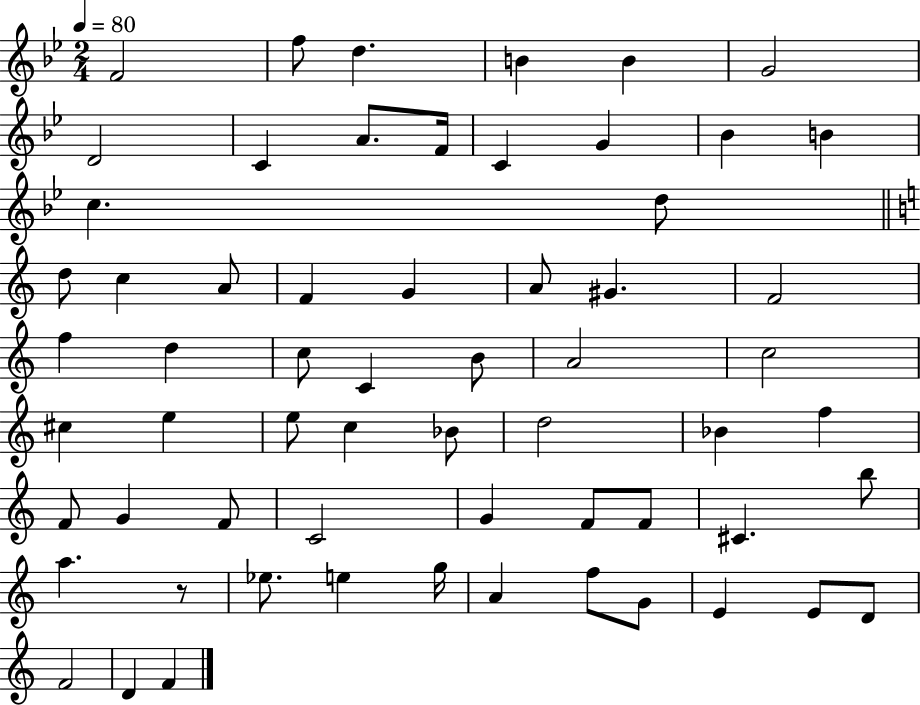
{
  \clef treble
  \numericTimeSignature
  \time 2/4
  \key bes \major
  \tempo 4 = 80
  f'2 | f''8 d''4. | b'4 b'4 | g'2 | \break d'2 | c'4 a'8. f'16 | c'4 g'4 | bes'4 b'4 | \break c''4. d''8 | \bar "||" \break \key a \minor d''8 c''4 a'8 | f'4 g'4 | a'8 gis'4. | f'2 | \break f''4 d''4 | c''8 c'4 b'8 | a'2 | c''2 | \break cis''4 e''4 | e''8 c''4 bes'8 | d''2 | bes'4 f''4 | \break f'8 g'4 f'8 | c'2 | g'4 f'8 f'8 | cis'4. b''8 | \break a''4. r8 | ees''8. e''4 g''16 | a'4 f''8 g'8 | e'4 e'8 d'8 | \break f'2 | d'4 f'4 | \bar "|."
}